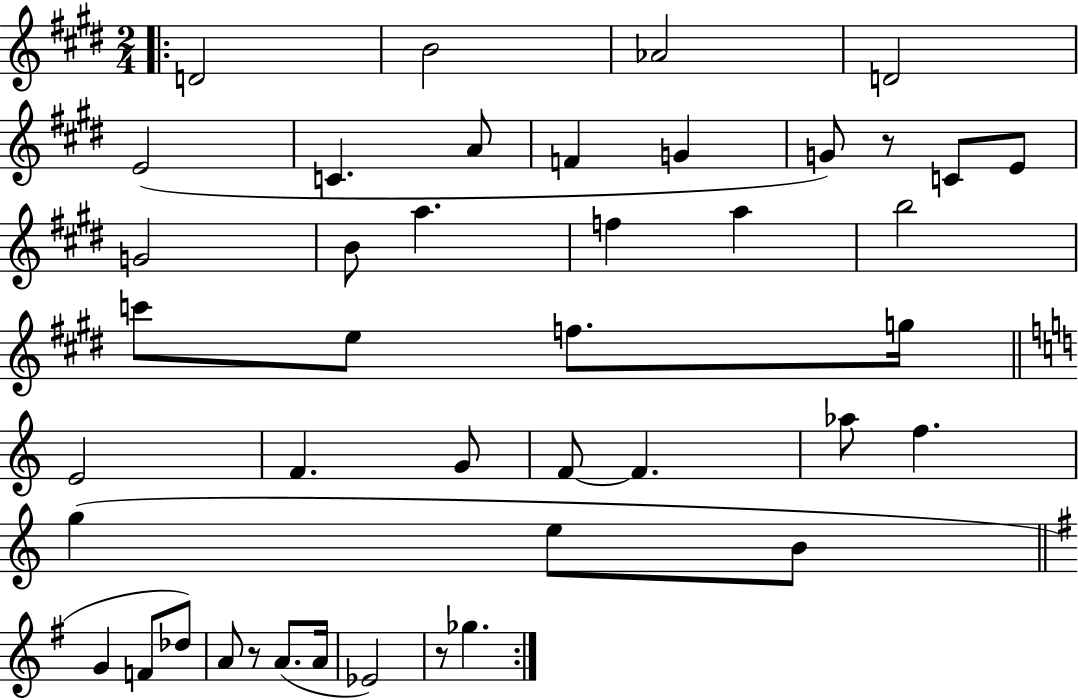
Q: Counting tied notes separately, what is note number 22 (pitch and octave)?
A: G5